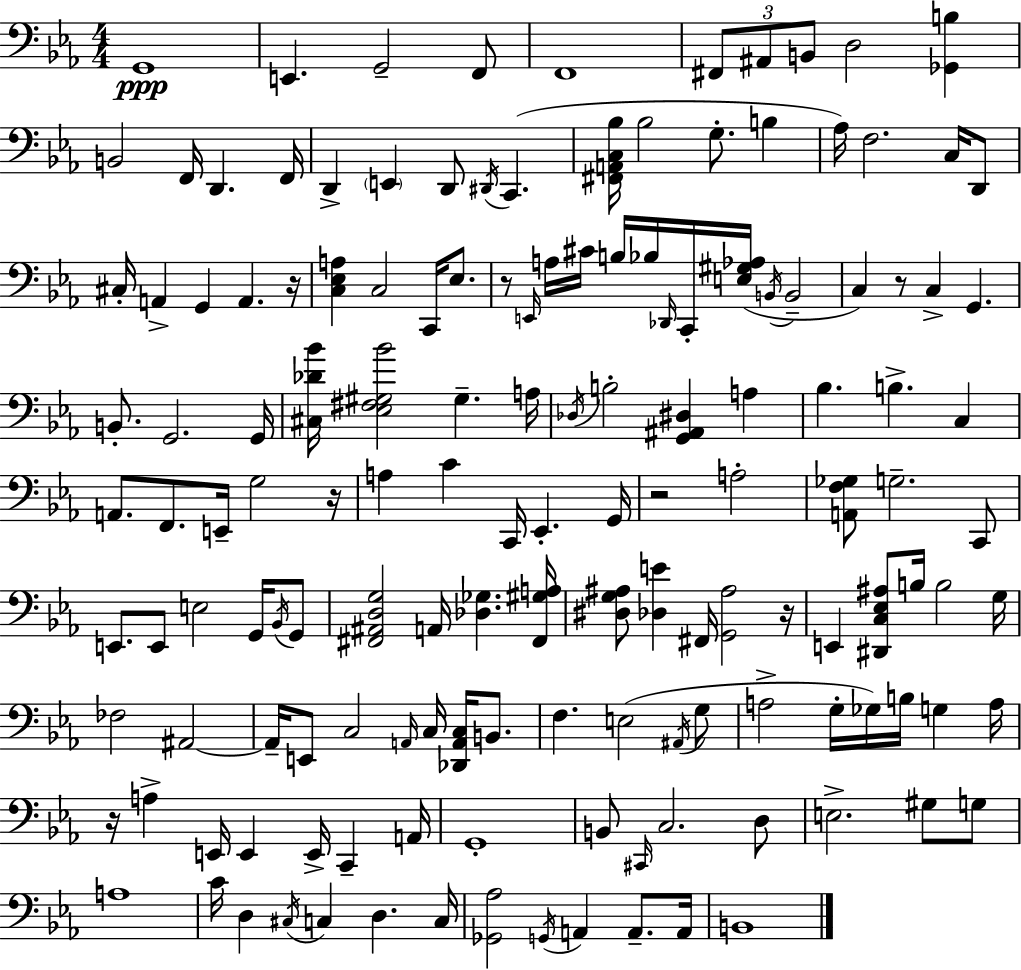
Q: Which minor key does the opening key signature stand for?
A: C minor